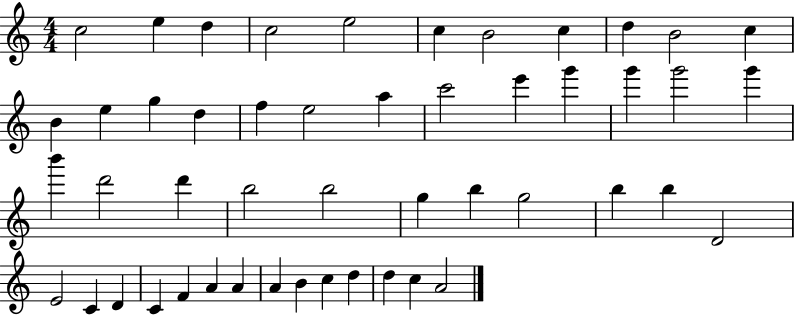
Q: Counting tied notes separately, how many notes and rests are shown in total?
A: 49